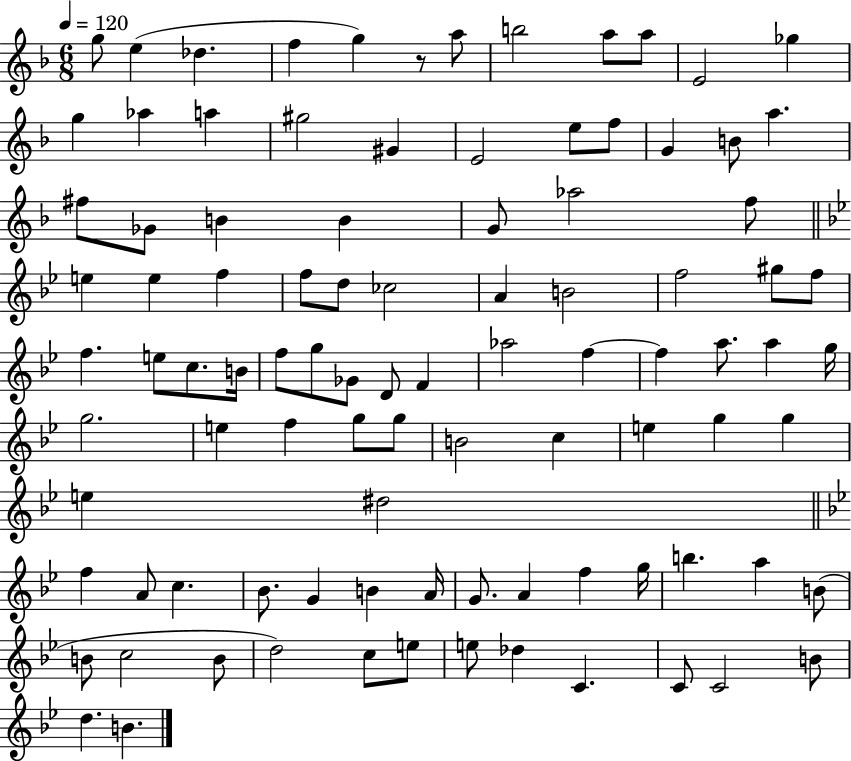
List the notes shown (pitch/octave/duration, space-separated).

G5/e E5/q Db5/q. F5/q G5/q R/e A5/e B5/h A5/e A5/e E4/h Gb5/q G5/q Ab5/q A5/q G#5/h G#4/q E4/h E5/e F5/e G4/q B4/e A5/q. F#5/e Gb4/e B4/q B4/q G4/e Ab5/h F5/e E5/q E5/q F5/q F5/e D5/e Cb5/h A4/q B4/h F5/h G#5/e F5/e F5/q. E5/e C5/e. B4/s F5/e G5/e Gb4/e D4/e F4/q Ab5/h F5/q F5/q A5/e. A5/q G5/s G5/h. E5/q F5/q G5/e G5/e B4/h C5/q E5/q G5/q G5/q E5/q D#5/h F5/q A4/e C5/q. Bb4/e. G4/q B4/q A4/s G4/e. A4/q F5/q G5/s B5/q. A5/q B4/e B4/e C5/h B4/e D5/h C5/e E5/e E5/e Db5/q C4/q. C4/e C4/h B4/e D5/q. B4/q.